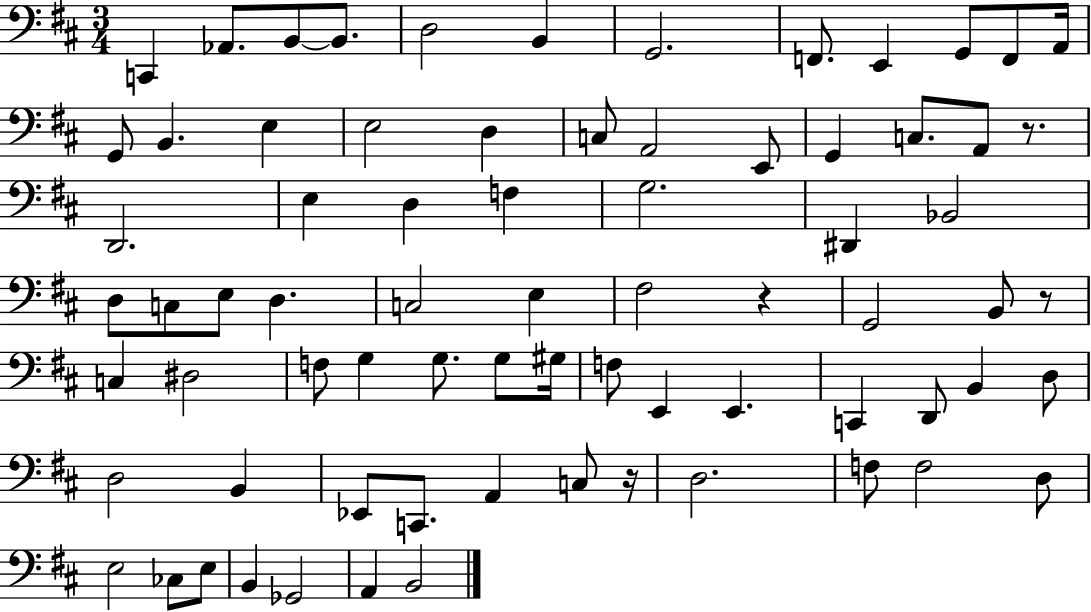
C2/q Ab2/e. B2/e B2/e. D3/h B2/q G2/h. F2/e. E2/q G2/e F2/e A2/s G2/e B2/q. E3/q E3/h D3/q C3/e A2/h E2/e G2/q C3/e. A2/e R/e. D2/h. E3/q D3/q F3/q G3/h. D#2/q Bb2/h D3/e C3/e E3/e D3/q. C3/h E3/q F#3/h R/q G2/h B2/e R/e C3/q D#3/h F3/e G3/q G3/e. G3/e G#3/s F3/e E2/q E2/q. C2/q D2/e B2/q D3/e D3/h B2/q Eb2/e C2/e. A2/q C3/e R/s D3/h. F3/e F3/h D3/e E3/h Cb3/e E3/e B2/q Gb2/h A2/q B2/h